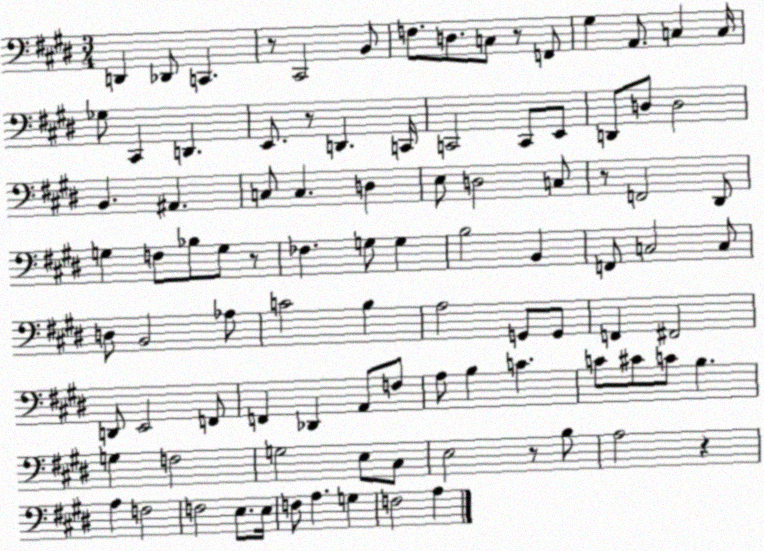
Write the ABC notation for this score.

X:1
T:
M:3/4
L:1/8
K:E clef=bass
=D,,2 _D,, =C,,3 | z C,,4 B,, | =F,3/2 =D,3/2 =C, z =F,, | G,2 A,,3/2 =C,2 =C,/2 |
_G, C,,2 =D,,3 | E,,3/2 z =D,,3 =C,,/2 | =C,,4 =C,, E,, | =D,, =D, =D,4 |
B,,3 ^A,,3 | =C, =C,3 =D,2 | E, =D,4 =C, | z =F,,4 D,, |
=G,2 =F, _B, =G, z | _F,3 =G, =G,2 | B,4 B,,2 | =F,, =C,4 =C, |
=D, B,,4 _A, | =C4 B,2 | A,4 =G,, =G,, | =F,,2 ^F,,4 |
=D,, E,,4 =F,, | =F,,2 _D,,2 A,, =F, | A, B,2 =C3 | =C ^C =C B,3 |
=G,2 =F,4 | =G,4 E, C, | E,4 z B, | A,4 z2 |
A,2 =F,4 | =F,4 E,3/2 E,/2 | =F, A,3 =G,2 | =F,4 A,2 |]